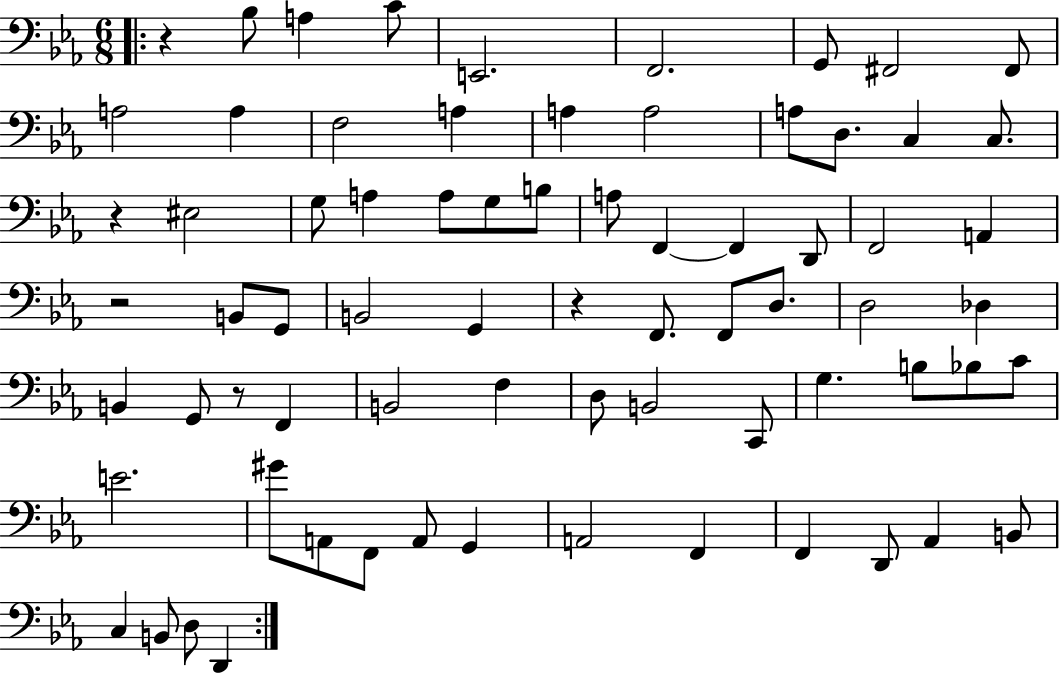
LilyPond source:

{
  \clef bass
  \numericTimeSignature
  \time 6/8
  \key ees \major
  \repeat volta 2 { \bar ".|:" r4 bes8 a4 c'8 | e,2. | f,2. | g,8 fis,2 fis,8 | \break a2 a4 | f2 a4 | a4 a2 | a8 d8. c4 c8. | \break r4 eis2 | g8 a4 a8 g8 b8 | a8 f,4~ f,4 d,8 | f,2 a,4 | \break r2 b,8 g,8 | b,2 g,4 | r4 f,8. f,8 d8. | d2 des4 | \break b,4 g,8 r8 f,4 | b,2 f4 | d8 b,2 c,8 | g4. b8 bes8 c'8 | \break e'2. | gis'8 a,8 f,8 a,8 g,4 | a,2 f,4 | f,4 d,8 aes,4 b,8 | \break c4 b,8 d8 d,4 | }
}